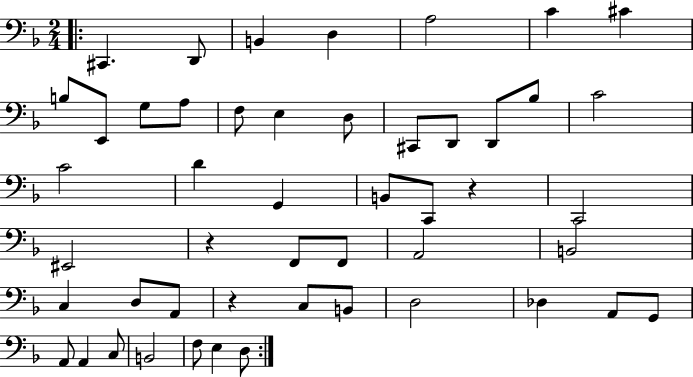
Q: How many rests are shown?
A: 3